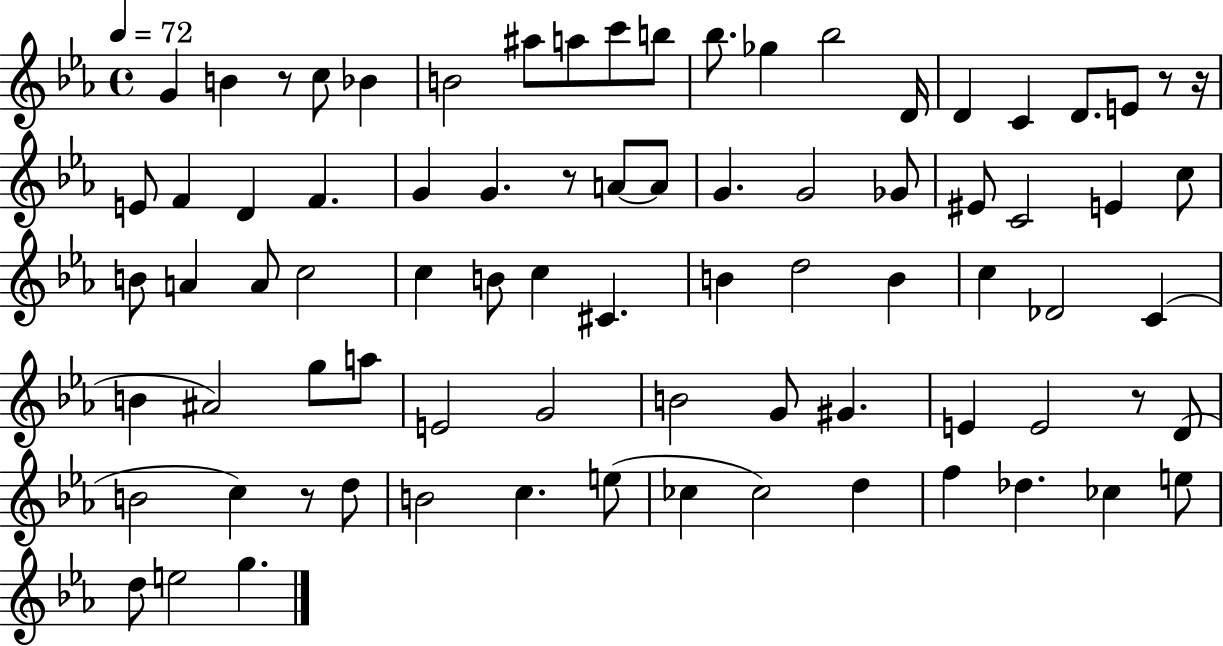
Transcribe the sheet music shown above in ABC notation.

X:1
T:
M:C
L:1/8
Q:1/4=72
K:Eb
G2 =B2 z c _B2 | =B4 ^a =a c' =b | b3/2 _g2 b4 D/2 | D2 C2 D3/2 =E z z/2 |
=E F2 D2 F3 | G2 G3 z =A- =A | G3 G4 _G | ^E C4 =E2 c |
=B =A2 =A c4 | c2 =B c2 ^C3 | =B2 d4 =B2 | c2 _D4 (C2 |
=B2 ^A4) g =a | =E4 G4 | =B4 G ^G3 | =E2 =E4 z (D |
=B4 c2) z d | =B4 c3 (=e | _c2 _c4) d2 | f2 _d3 _c2 =e |
d =e4 g3 |]